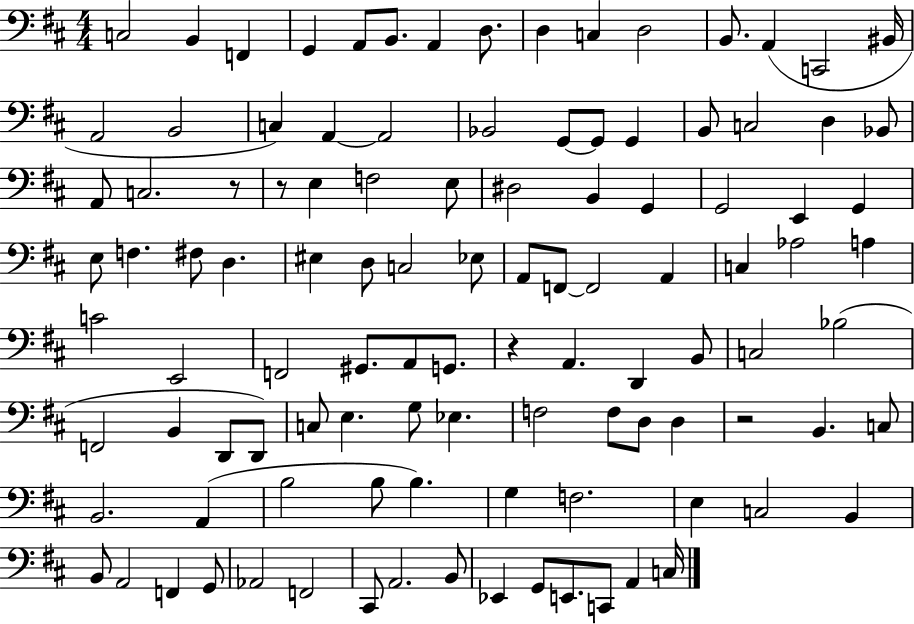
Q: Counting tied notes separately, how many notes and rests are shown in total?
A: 108